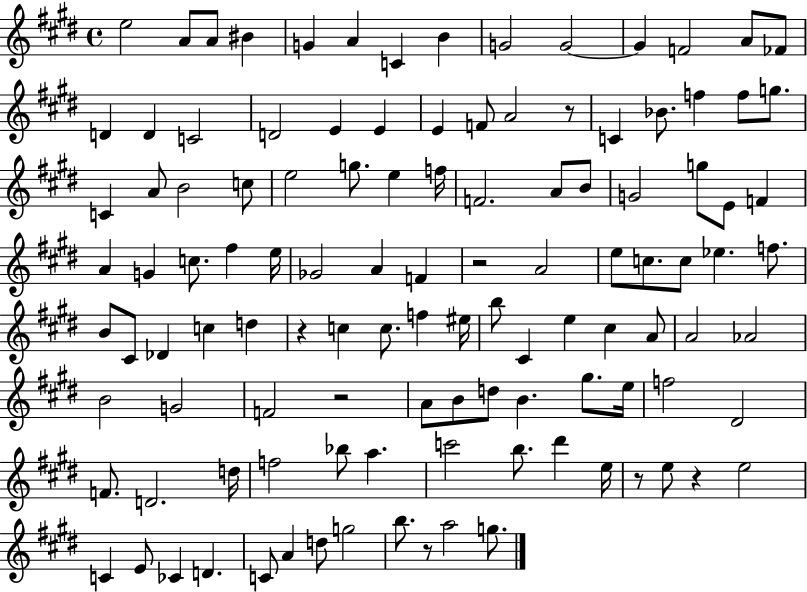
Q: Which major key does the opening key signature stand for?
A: E major